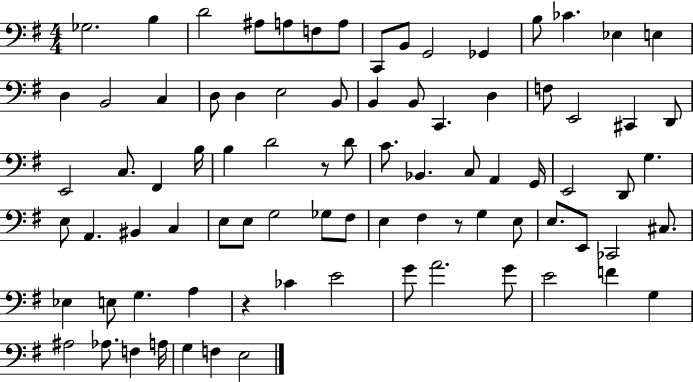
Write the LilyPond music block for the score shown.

{
  \clef bass
  \numericTimeSignature
  \time 4/4
  \key g \major
  ges2. b4 | d'2 ais8 a8 f8 a8 | c,8 b,8 g,2 ges,4 | b8 ces'4. ees4 e4 | \break d4 b,2 c4 | d8 d4 e2 b,8 | b,4 b,8 c,4. d4 | f8 e,2 cis,4 d,8 | \break e,2 c8. fis,4 b16 | b4 d'2 r8 d'8 | c'8. bes,4. c8 a,4 g,16 | e,2 d,8 g4. | \break e8 a,4. bis,4 c4 | e8 e8 g2 ges8 fis8 | e4 fis4 r8 g4 e8 | e8. e,8 ces,2 cis8. | \break ees4 e8 g4. a4 | r4 ces'4 e'2 | g'8 a'2. g'8 | e'2 f'4 g4 | \break ais2 aes8. f4 a16 | g4 f4 e2 | \bar "|."
}